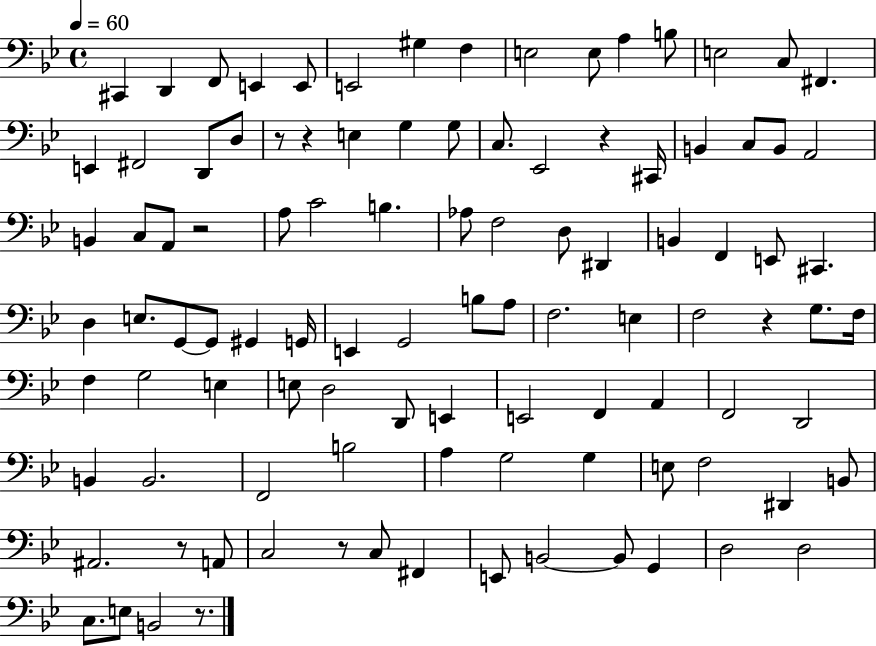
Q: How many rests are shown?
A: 8